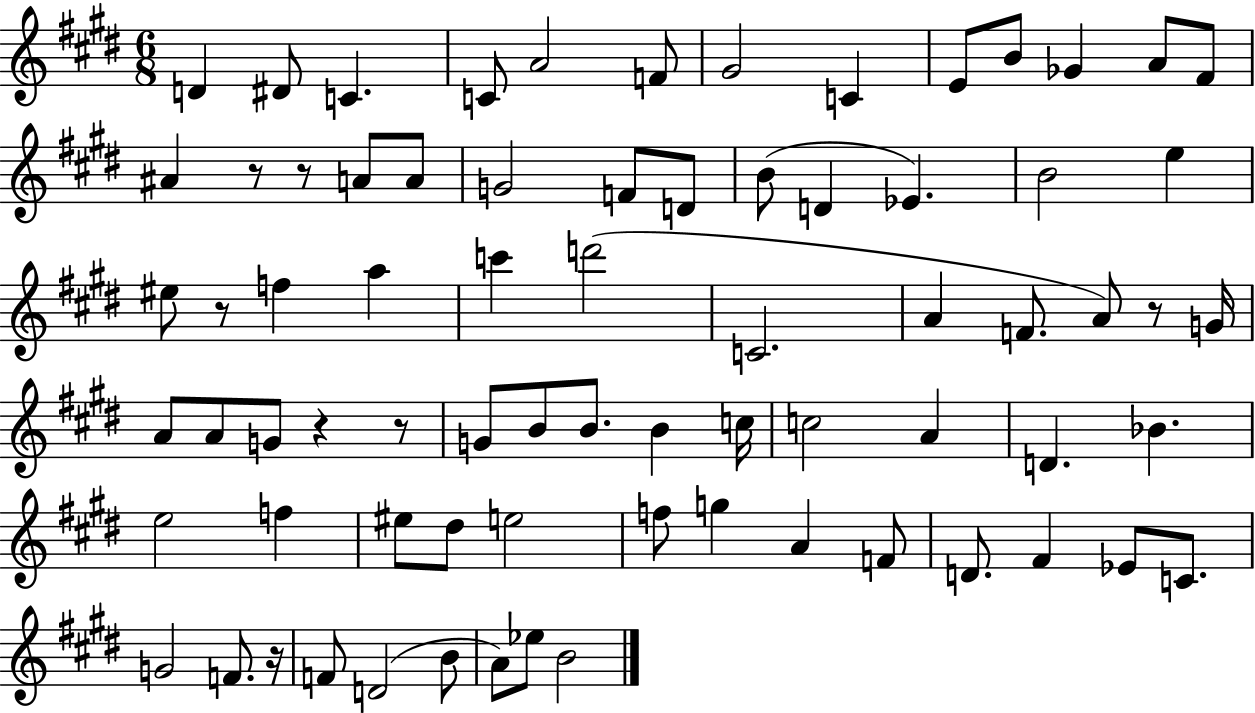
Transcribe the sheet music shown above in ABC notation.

X:1
T:
M:6/8
L:1/8
K:E
=D2 ^D =C3 | =C A4 =F | G4 =C2 | E B _G2 A F |
^A2 z z =A =A | =G4 =F =D | (B =D2 _E3) | B4 e2 |
^e z =f2 a2 | =c'2 (=d'4 | =C6 | A2 =F3/2 A) z =G/2 |
A A =G z2 z | =G B B3/2 B2 =c/2 | =c4 A2 | =D3 _B3 |
e4 =f2 | ^e d =e4 | =f =g2 A2 =F | =D3/2 F2 _E =C3/2 |
=G4 =F3/2 z/2 | =F (=D4 B | A) _e B4 |]